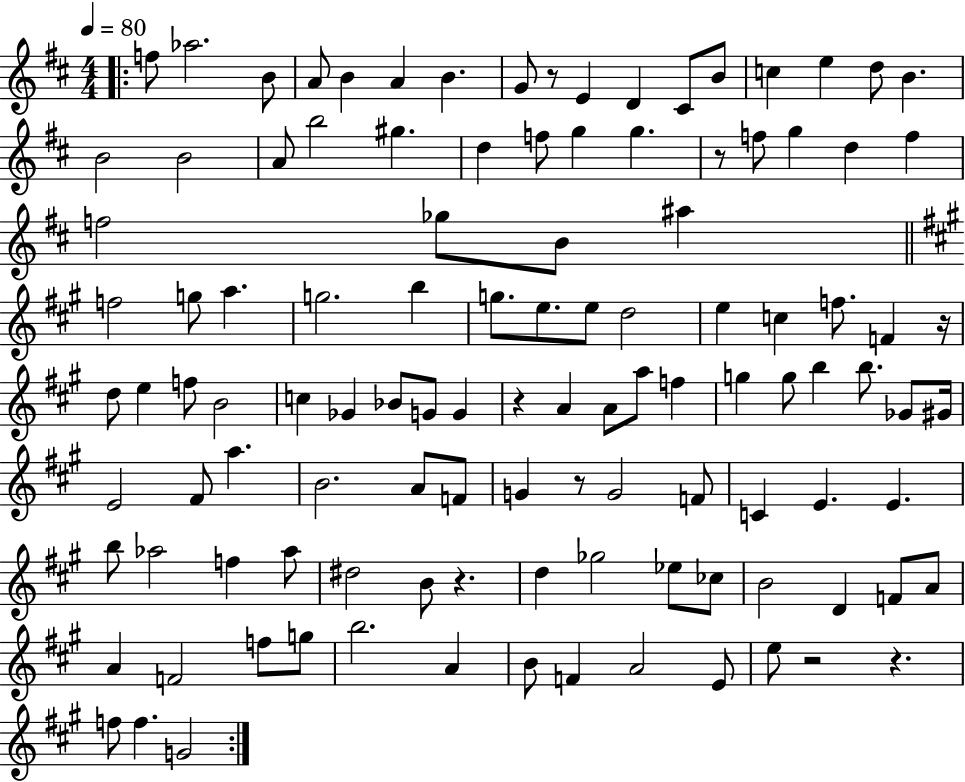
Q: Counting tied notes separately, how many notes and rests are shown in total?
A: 113